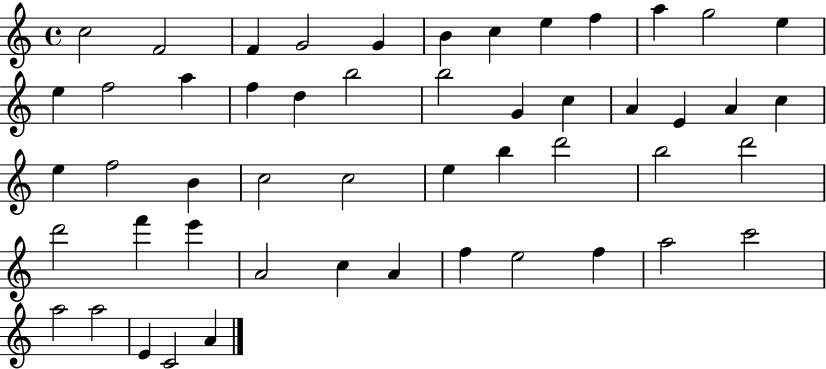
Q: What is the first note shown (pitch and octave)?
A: C5